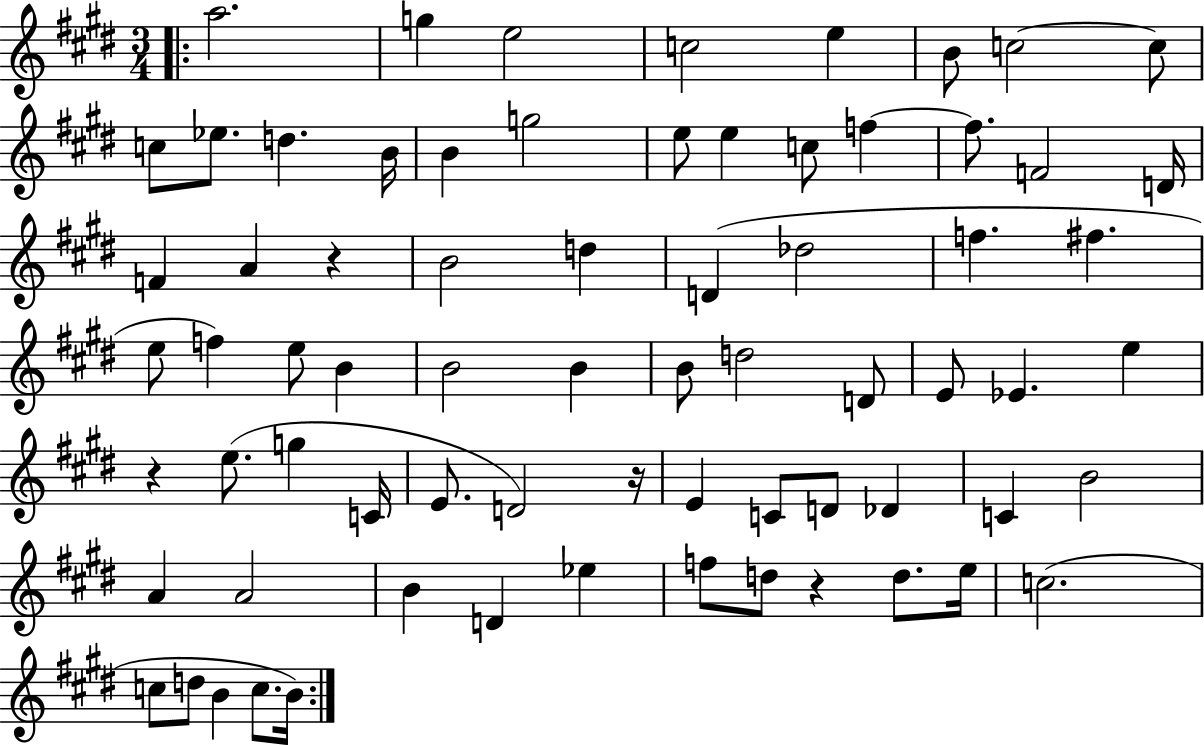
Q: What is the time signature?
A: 3/4